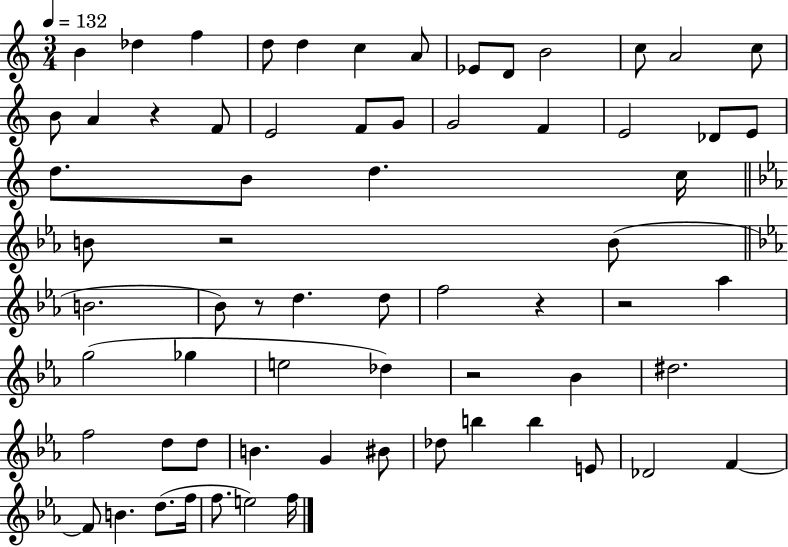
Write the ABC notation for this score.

X:1
T:
M:3/4
L:1/8
Q:1/4=132
K:C
B2 _d2 f2 | d d2 c2 A | _E D B4 | c A4 c |
B A2 z2 F | E4 F G | G4 F2 | E4 _D E |
d3/2 B d3 c/2 ||
K:Cm
=B z4 (=B ||
K:Cm
=B6 | B) z d3 d | f4 z2 | z4 a2 |
(g4 _g2 | =e4 _d2) | z4 B2 | ^d6 |
f4 d d | =B3 G2 ^B | _d =b2 =b2 =E | _D4 F2- |
F =B3 (d3/2 f/2 | f3/2 =e4) f/2 |]